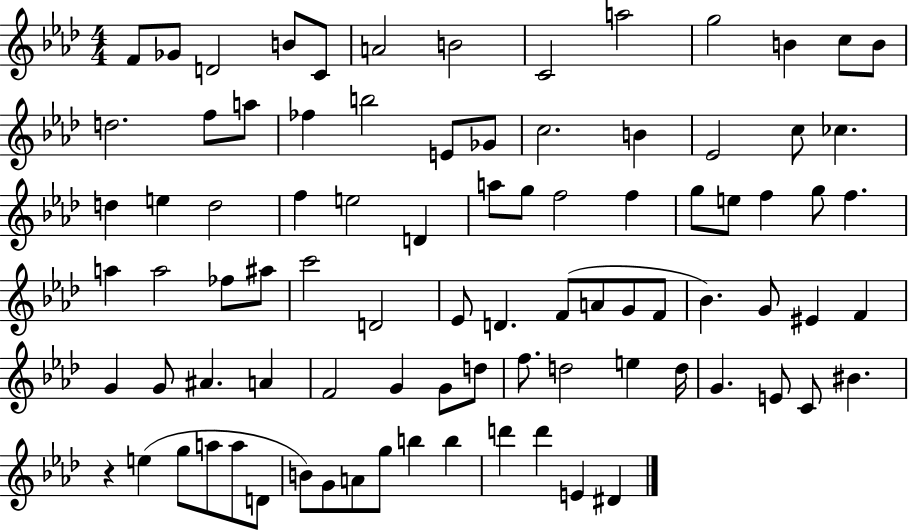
F4/e Gb4/e D4/h B4/e C4/e A4/h B4/h C4/h A5/h G5/h B4/q C5/e B4/e D5/h. F5/e A5/e Fb5/q B5/h E4/e Gb4/e C5/h. B4/q Eb4/h C5/e Cb5/q. D5/q E5/q D5/h F5/q E5/h D4/q A5/e G5/e F5/h F5/q G5/e E5/e F5/q G5/e F5/q. A5/q A5/h Fb5/e A#5/e C6/h D4/h Eb4/e D4/q. F4/e A4/e G4/e F4/e Bb4/q. G4/e E#4/q F4/q G4/q G4/e A#4/q. A4/q F4/h G4/q G4/e D5/e F5/e. D5/h E5/q D5/s G4/q. E4/e C4/e B#4/q. R/q E5/q G5/e A5/e A5/e D4/e B4/e G4/e A4/e G5/e B5/q B5/q D6/q D6/q E4/q D#4/q